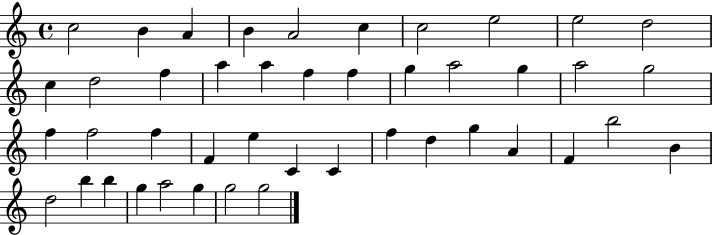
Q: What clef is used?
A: treble